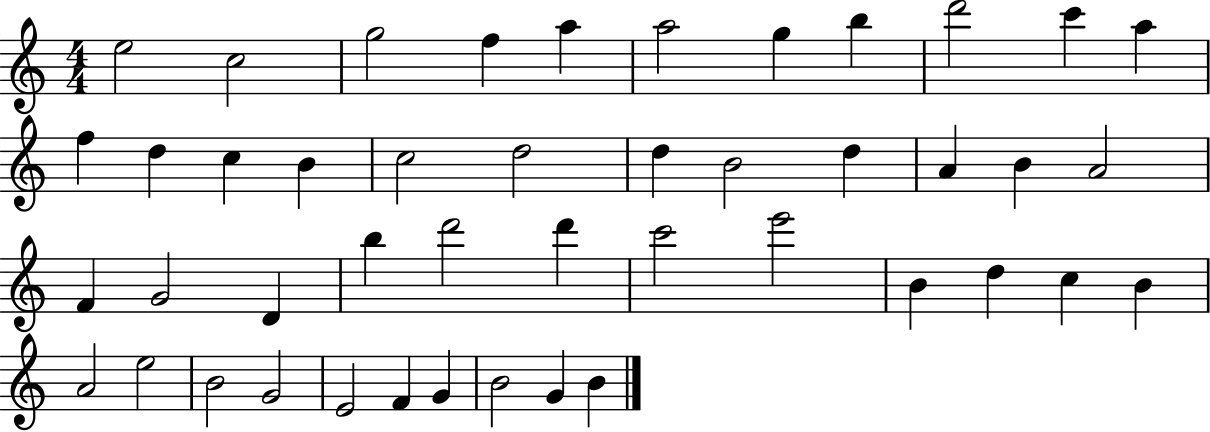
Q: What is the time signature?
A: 4/4